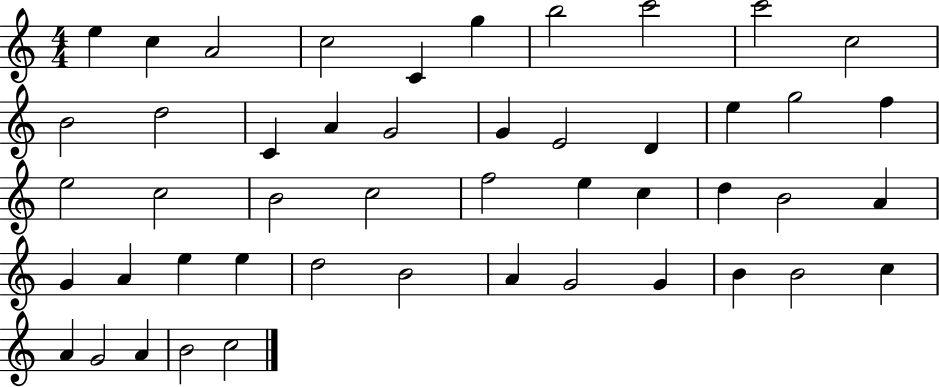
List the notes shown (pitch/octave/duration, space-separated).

E5/q C5/q A4/h C5/h C4/q G5/q B5/h C6/h C6/h C5/h B4/h D5/h C4/q A4/q G4/h G4/q E4/h D4/q E5/q G5/h F5/q E5/h C5/h B4/h C5/h F5/h E5/q C5/q D5/q B4/h A4/q G4/q A4/q E5/q E5/q D5/h B4/h A4/q G4/h G4/q B4/q B4/h C5/q A4/q G4/h A4/q B4/h C5/h